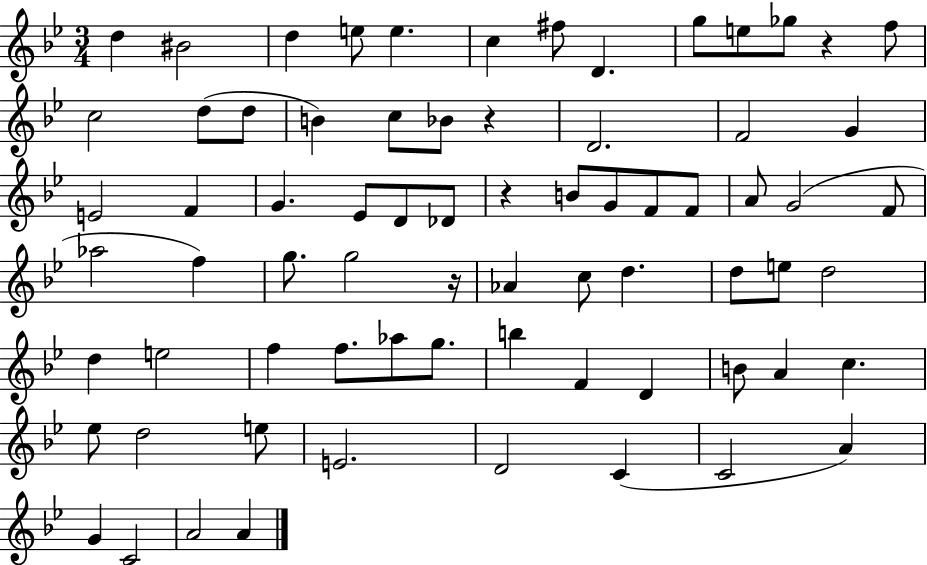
X:1
T:
M:3/4
L:1/8
K:Bb
d2 ^B4 | d2 =e =e3 | c2 ^f D3 | g =e _g z2 f |
c4 (d d | =B2) c _B z2 | D6 | F4 G2 |
=E4 F2 | G3 E D _D | z2 =B G F F | A (G4 F |
_a4 f2) | g3/2 g4 z/2 | _A2 c d3 | d =e d4 |
d2 =e4 | f2 f3/2 _a g3/2 | =b2 F2 D2 | =B A2 c3 |
e d4 =e | =E6 | D4 (C2 | C4 A2) |
G2 C4 | A4 A2 |]